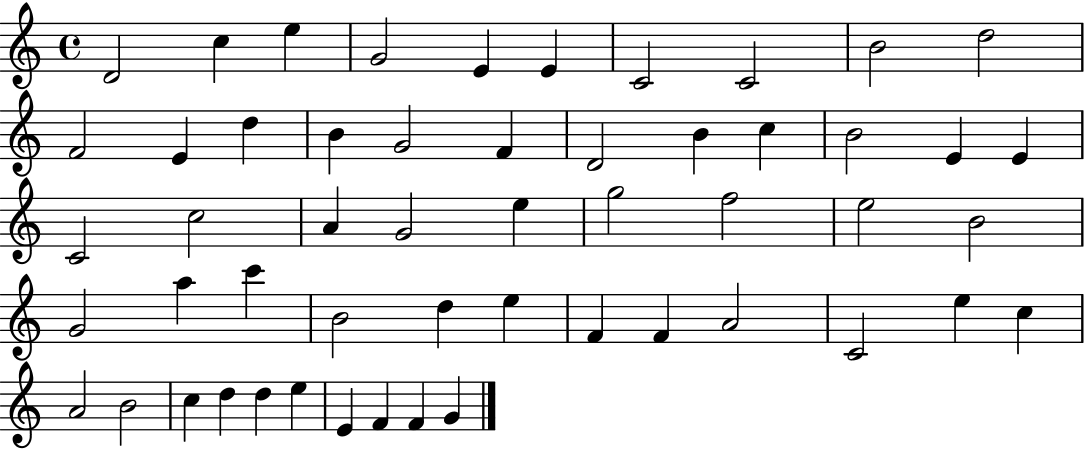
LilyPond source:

{
  \clef treble
  \time 4/4
  \defaultTimeSignature
  \key c \major
  d'2 c''4 e''4 | g'2 e'4 e'4 | c'2 c'2 | b'2 d''2 | \break f'2 e'4 d''4 | b'4 g'2 f'4 | d'2 b'4 c''4 | b'2 e'4 e'4 | \break c'2 c''2 | a'4 g'2 e''4 | g''2 f''2 | e''2 b'2 | \break g'2 a''4 c'''4 | b'2 d''4 e''4 | f'4 f'4 a'2 | c'2 e''4 c''4 | \break a'2 b'2 | c''4 d''4 d''4 e''4 | e'4 f'4 f'4 g'4 | \bar "|."
}